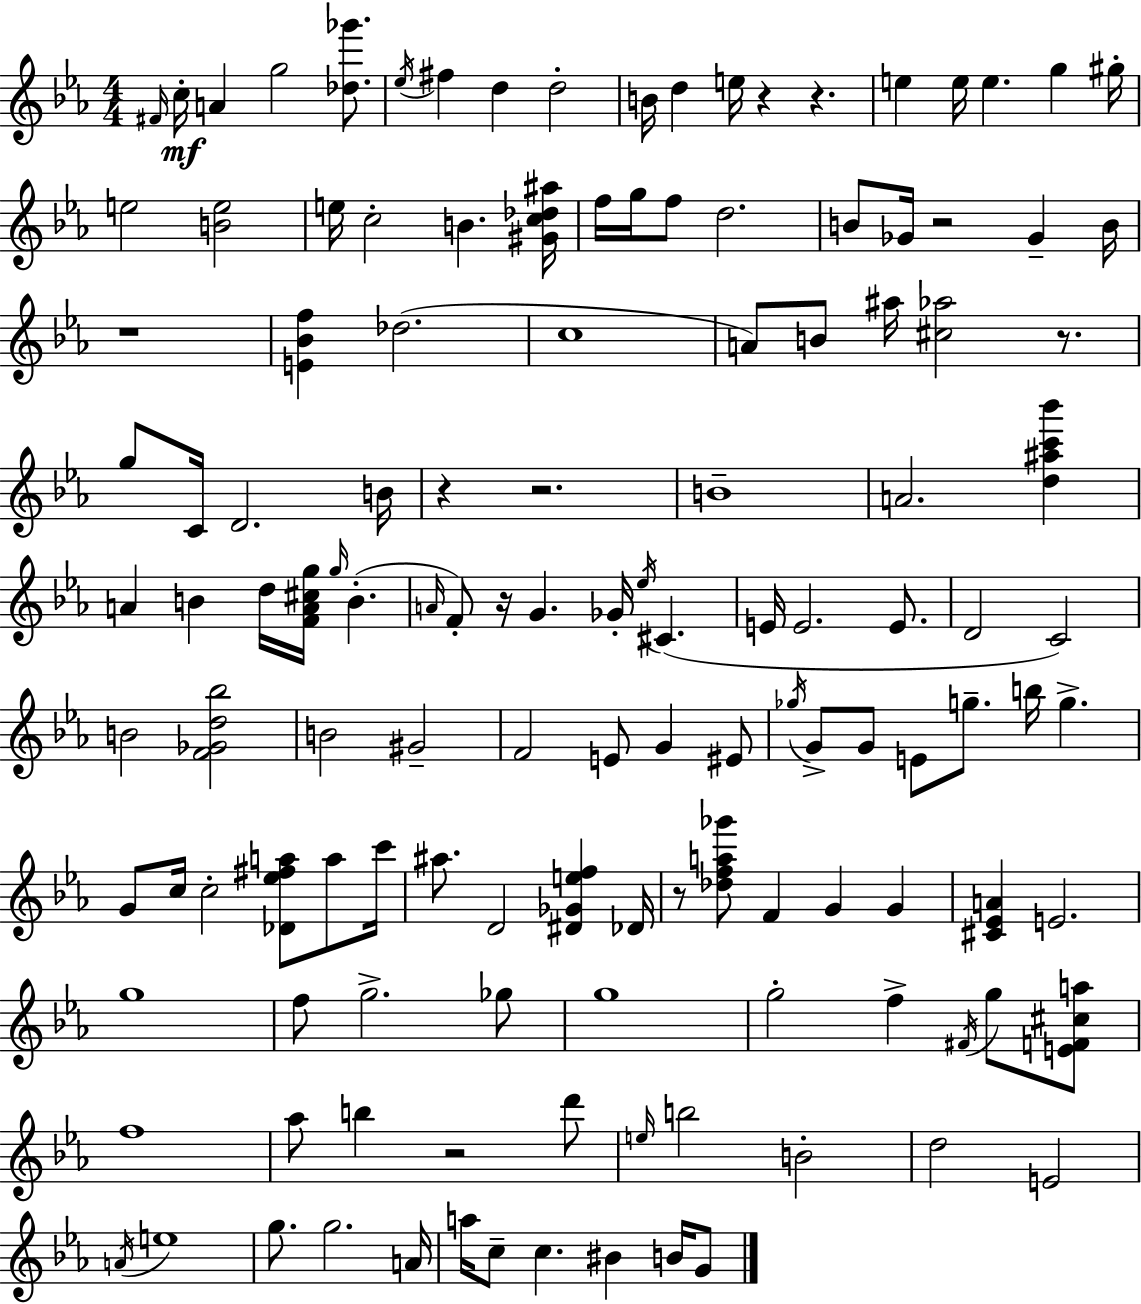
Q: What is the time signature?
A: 4/4